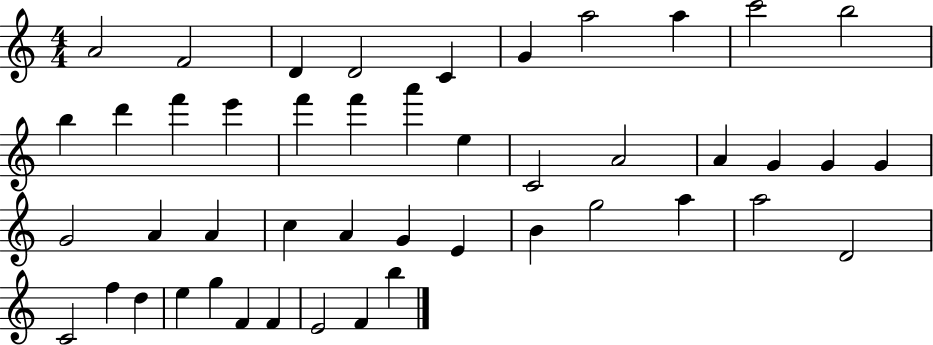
{
  \clef treble
  \numericTimeSignature
  \time 4/4
  \key c \major
  a'2 f'2 | d'4 d'2 c'4 | g'4 a''2 a''4 | c'''2 b''2 | \break b''4 d'''4 f'''4 e'''4 | f'''4 f'''4 a'''4 e''4 | c'2 a'2 | a'4 g'4 g'4 g'4 | \break g'2 a'4 a'4 | c''4 a'4 g'4 e'4 | b'4 g''2 a''4 | a''2 d'2 | \break c'2 f''4 d''4 | e''4 g''4 f'4 f'4 | e'2 f'4 b''4 | \bar "|."
}